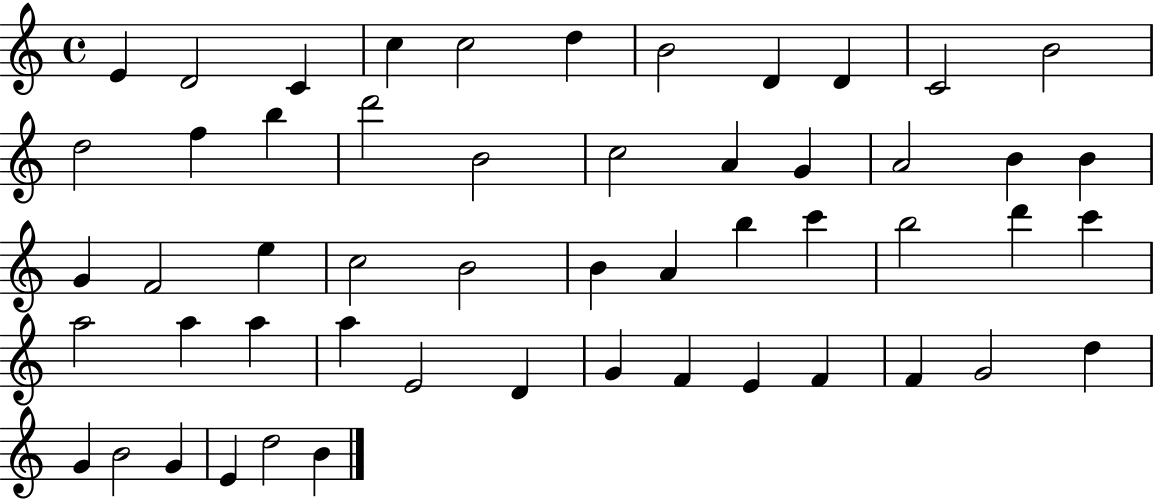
X:1
T:
M:C
L:1/8
K:C
E2 D4 C2 | c2 c4 d2 | B4 D2 D2 | C4 B4 |
d4 f2 b2 | d'4 B4 | c4 A2 G2 | A4 B2 B2 |
G2 F4 e2 | c4 B4 | B2 A2 b2 c'2 | b4 d'2 c'2 |
a4 a2 a2 | a2 E4 D2 | G2 F2 E2 F2 | F2 G4 d2 |
G2 B4 G2 | E2 d4 B2 |]